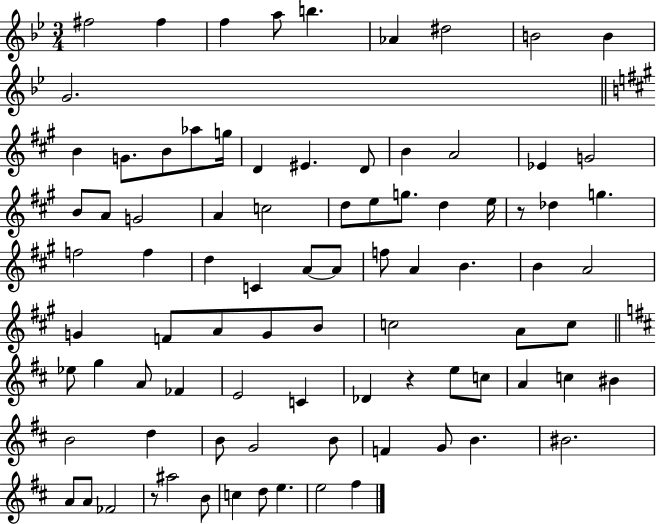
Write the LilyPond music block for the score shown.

{
  \clef treble
  \numericTimeSignature
  \time 3/4
  \key bes \major
  fis''2 fis''4 | f''4 a''8 b''4. | aes'4 dis''2 | b'2 b'4 | \break g'2. | \bar "||" \break \key a \major b'4 g'8. b'8 aes''8 g''16 | d'4 eis'4. d'8 | b'4 a'2 | ees'4 g'2 | \break b'8 a'8 g'2 | a'4 c''2 | d''8 e''8 g''8. d''4 e''16 | r8 des''4 g''4. | \break f''2 f''4 | d''4 c'4 a'8~ a'8 | f''8 a'4 b'4. | b'4 a'2 | \break g'4 f'8 a'8 g'8 b'8 | c''2 a'8 c''8 | \bar "||" \break \key b \minor ees''8 g''4 a'8 fes'4 | e'2 c'4 | des'4 r4 e''8 c''8 | a'4 c''4 bis'4 | \break b'2 d''4 | b'8 g'2 b'8 | f'4 g'8 b'4. | bis'2. | \break a'8 a'8 fes'2 | r8 ais''2 b'8 | c''4 d''8 e''4. | e''2 fis''4 | \break \bar "|."
}